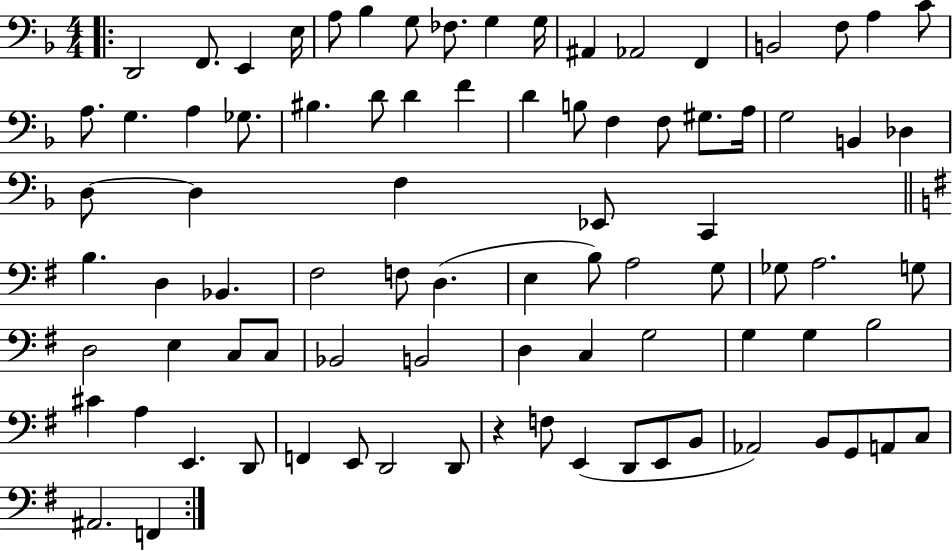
D2/h F2/e. E2/q E3/s A3/e Bb3/q G3/e Fb3/e. G3/q G3/s A#2/q Ab2/h F2/q B2/h F3/e A3/q C4/e A3/e. G3/q. A3/q Gb3/e. B#3/q. D4/e D4/q F4/q D4/q B3/e F3/q F3/e G#3/e. A3/s G3/h B2/q Db3/q D3/e D3/q F3/q Eb2/e C2/q B3/q. D3/q Bb2/q. F#3/h F3/e D3/q. E3/q B3/e A3/h G3/e Gb3/e A3/h. G3/e D3/h E3/q C3/e C3/e Bb2/h B2/h D3/q C3/q G3/h G3/q G3/q B3/h C#4/q A3/q E2/q. D2/e F2/q E2/e D2/h D2/e R/q F3/e E2/q D2/e E2/e B2/e Ab2/h B2/e G2/e A2/e C3/e A#2/h. F2/q